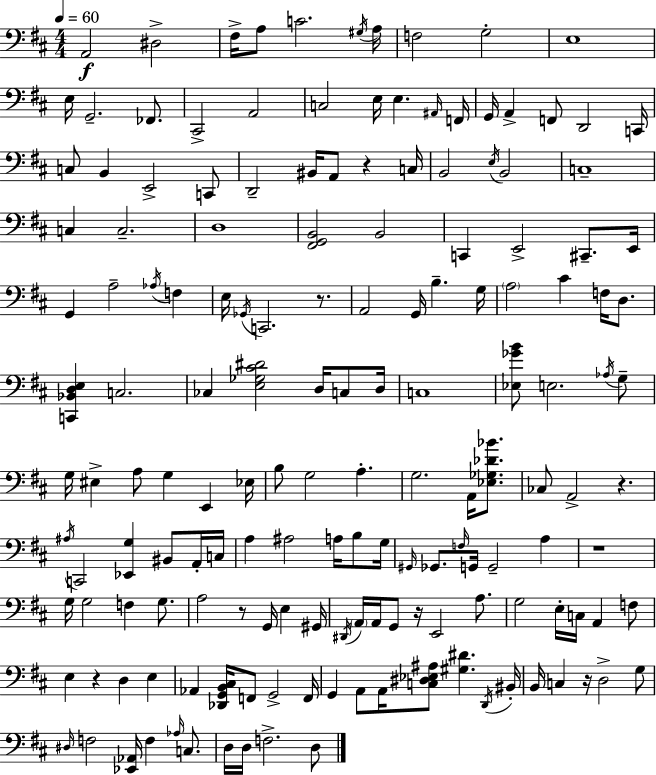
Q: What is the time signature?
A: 4/4